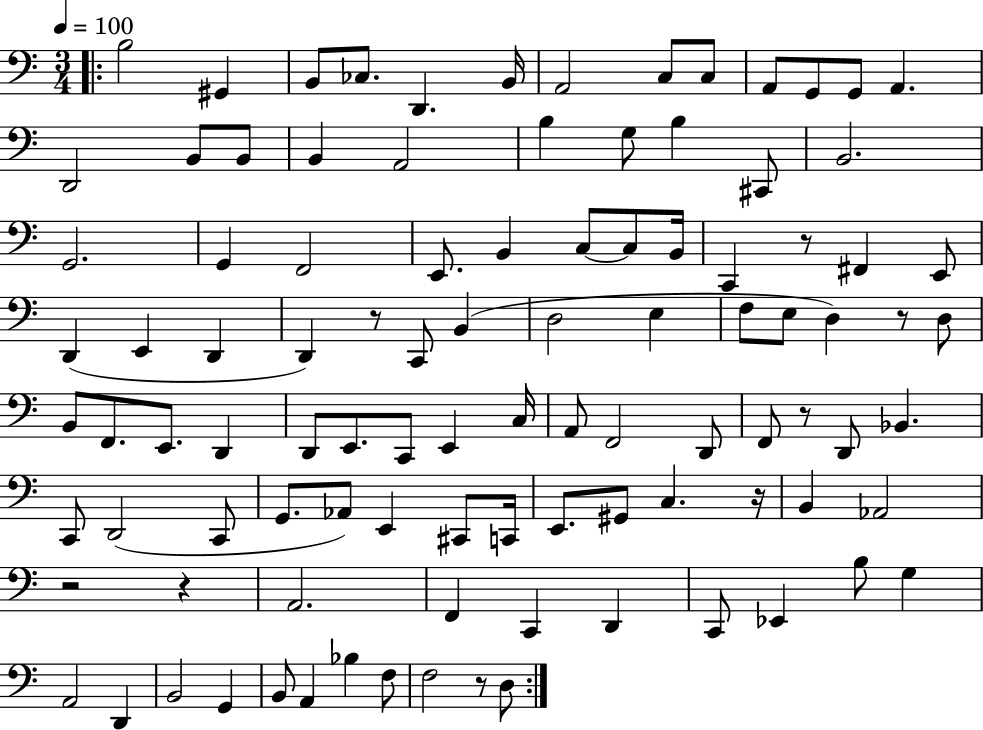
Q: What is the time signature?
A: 3/4